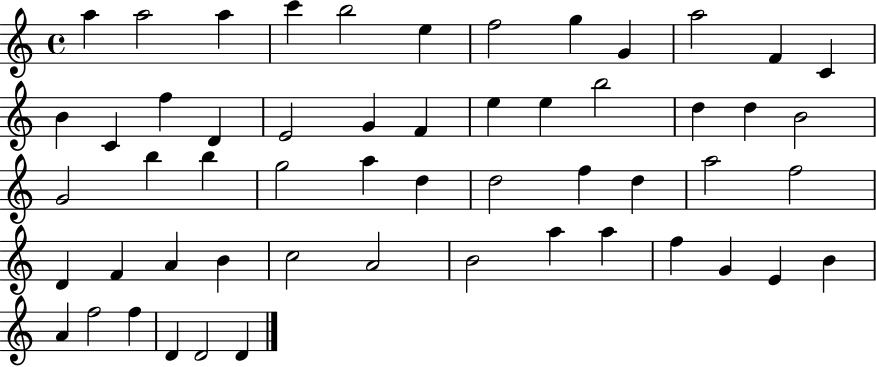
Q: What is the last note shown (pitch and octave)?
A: D4